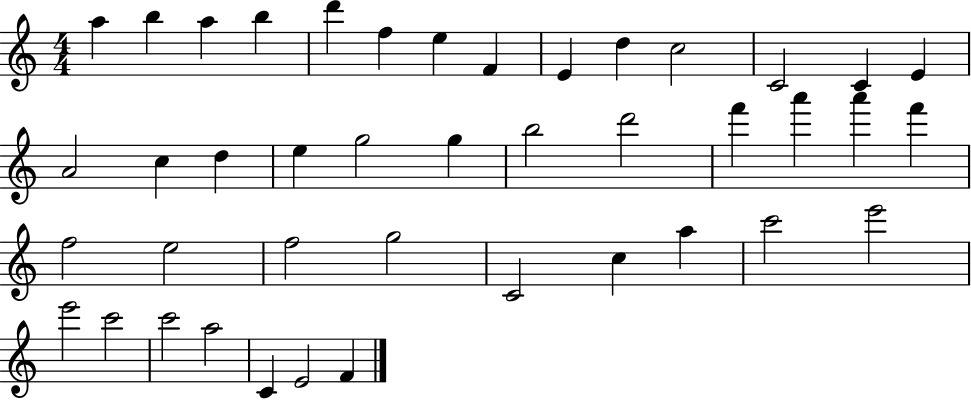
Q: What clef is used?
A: treble